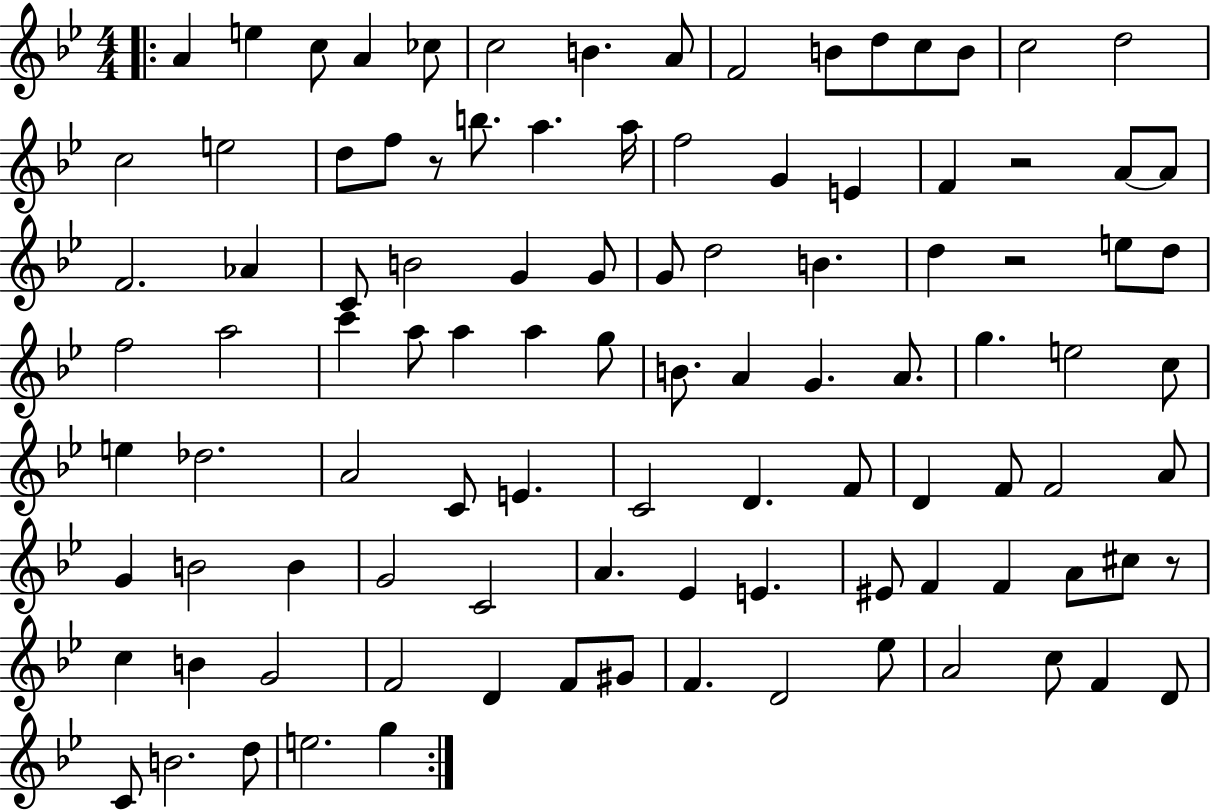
{
  \clef treble
  \numericTimeSignature
  \time 4/4
  \key bes \major
  \repeat volta 2 { \bar ".|:" a'4 e''4 c''8 a'4 ces''8 | c''2 b'4. a'8 | f'2 b'8 d''8 c''8 b'8 | c''2 d''2 | \break c''2 e''2 | d''8 f''8 r8 b''8. a''4. a''16 | f''2 g'4 e'4 | f'4 r2 a'8~ a'8 | \break f'2. aes'4 | c'8 b'2 g'4 g'8 | g'8 d''2 b'4. | d''4 r2 e''8 d''8 | \break f''2 a''2 | c'''4 a''8 a''4 a''4 g''8 | b'8. a'4 g'4. a'8. | g''4. e''2 c''8 | \break e''4 des''2. | a'2 c'8 e'4. | c'2 d'4. f'8 | d'4 f'8 f'2 a'8 | \break g'4 b'2 b'4 | g'2 c'2 | a'4. ees'4 e'4. | eis'8 f'4 f'4 a'8 cis''8 r8 | \break c''4 b'4 g'2 | f'2 d'4 f'8 gis'8 | f'4. d'2 ees''8 | a'2 c''8 f'4 d'8 | \break c'8 b'2. d''8 | e''2. g''4 | }
}